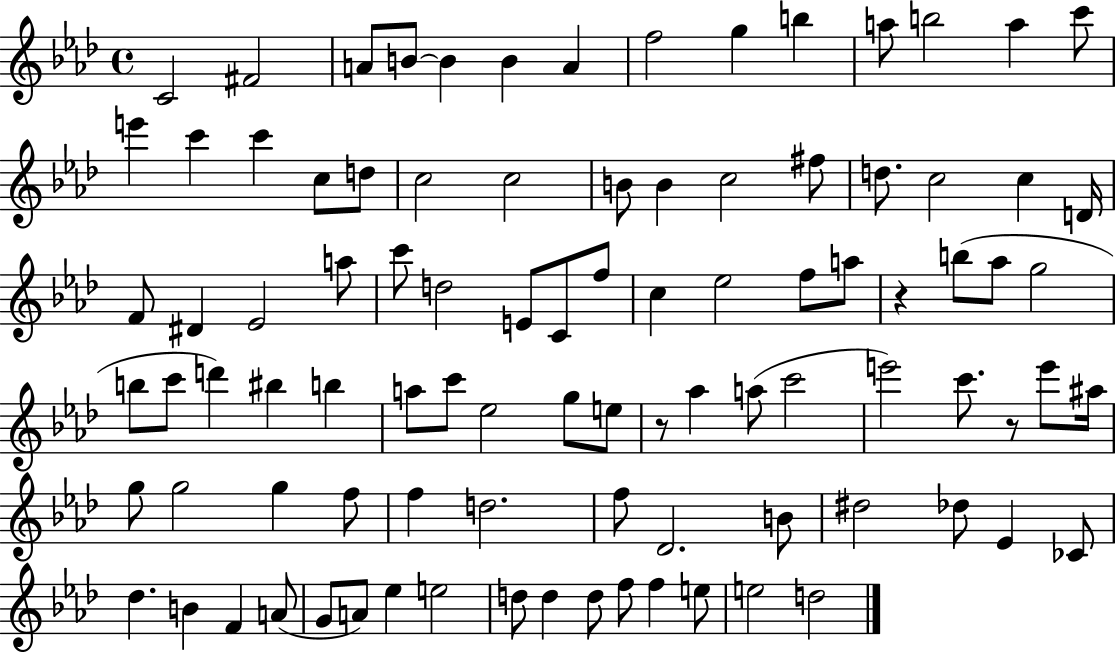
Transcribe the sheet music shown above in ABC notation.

X:1
T:
M:C
L:1/8
K:Ab
C4 ^F4 | =A =B- =B2 =B2 =A2 | f4 g2 =b2 | =a =b4 =a2 c' |
=e'2 c'2 c'2 c =d | c4 c4 | =B =B2 c4 ^f | =d3/2 c4 c2 =D/2 |
F ^D2 E4 =a | c' =d4 =E C f | c2 e4 f =a | z2 (=b a g4 |
=b c' =d'2) ^b2 =b2 | =a c' e4 g =e | z a2 (=a c'4 | =e'4) c'3/2 z =e' ^a/2 |
g g4 g2 f | f2 =d6 | f D6 =B | ^d4 _d E2 _C |
d3 =B2 F2 (=A | G =A) e2 =e4 | =d =d2 =d f f2 =e | =e4 =d4 |]